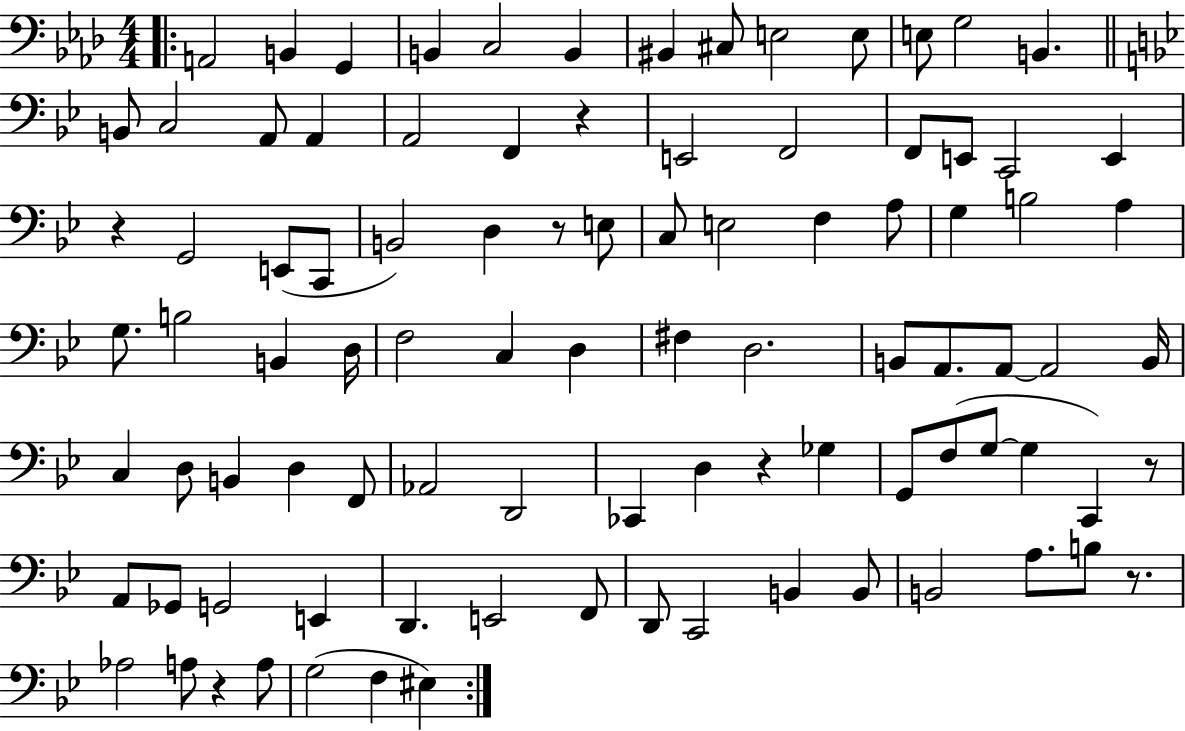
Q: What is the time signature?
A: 4/4